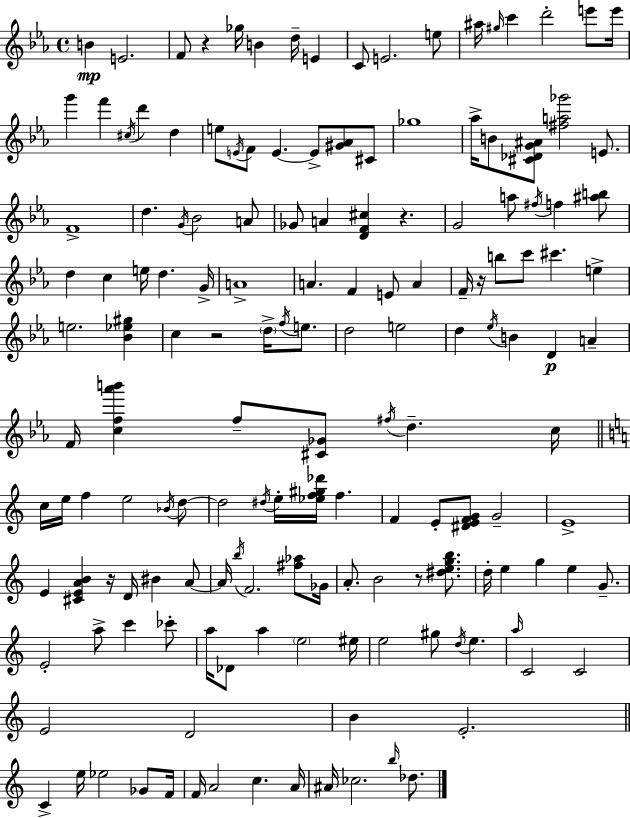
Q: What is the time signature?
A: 4/4